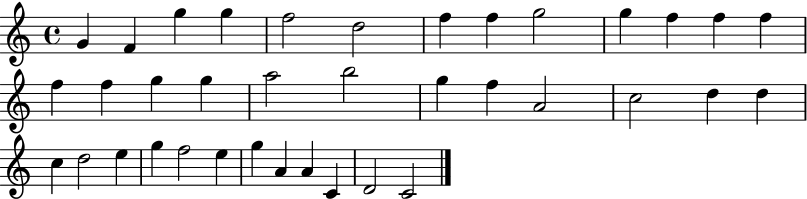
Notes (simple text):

G4/q F4/q G5/q G5/q F5/h D5/h F5/q F5/q G5/h G5/q F5/q F5/q F5/q F5/q F5/q G5/q G5/q A5/h B5/h G5/q F5/q A4/h C5/h D5/q D5/q C5/q D5/h E5/q G5/q F5/h E5/q G5/q A4/q A4/q C4/q D4/h C4/h